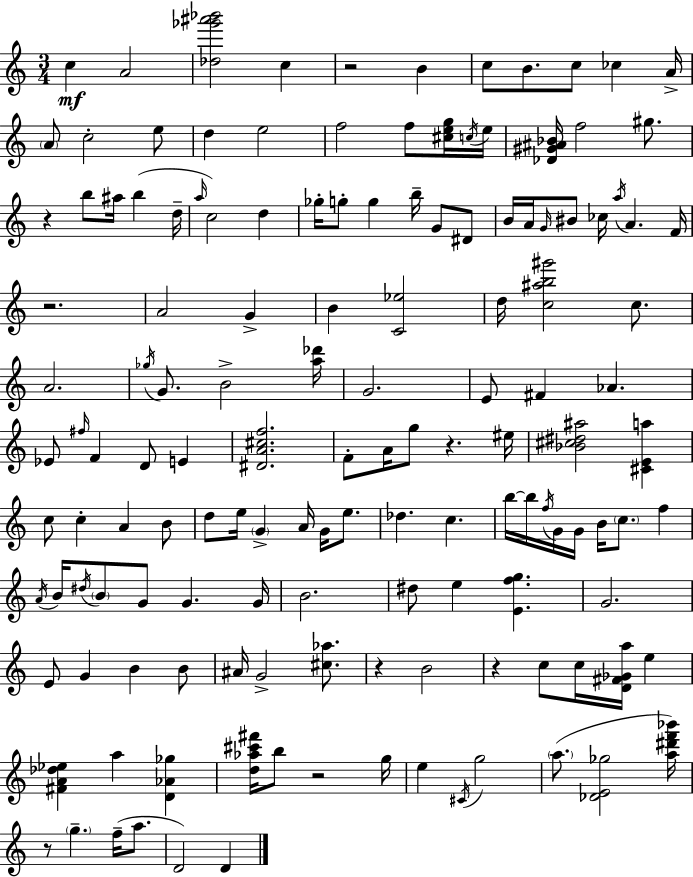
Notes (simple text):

C5/q A4/h [Db5,Gb6,A#6,Bb6]/h C5/q R/h B4/q C5/e B4/e. C5/e Cb5/q A4/s A4/e C5/h E5/e D5/q E5/h F5/h F5/e [C#5,E5,G5]/s {C5/s} E5/s [Db4,G#4,A#4,Bb4]/s F5/h G#5/e. R/q B5/e A#5/s B5/q D5/s {A5/s} C5/h D5/q Gb5/s G5/e G5/q B5/s G4/e D#4/e B4/s A4/s {G4/s} B#4/e Cb5/s {A5/s} A4/q. F4/s R/h. A4/h G4/q B4/q [C4,Eb5]/h D5/s [C5,A#5,B5,G#6]/h C5/e. A4/h. {Gb5/s} G4/e. B4/h [A5,Db6]/s G4/h. E4/e F#4/q Ab4/q. Eb4/e {F#5/s} F4/q D4/e E4/q [D#4,A4,C#5,F5]/h. F4/e A4/s G5/e R/q. E#5/s [Bb4,C#5,D#5,A#5]/h [C#4,E4,A5]/q C5/e C5/q A4/q B4/e D5/e E5/s G4/q A4/s G4/s E5/e. Db5/q. C5/q. B5/s B5/s {F5/s} G4/s G4/s B4/s C5/e. F5/q {A4/s} B4/s {D#5/s} B4/e G4/e G4/q. G4/s B4/h. D#5/e E5/q [E4,F5,G5]/q. G4/h. E4/e G4/q B4/q B4/e A#4/s G4/h [C#5,Ab5]/e. R/q B4/h R/q C5/e C5/s [D4,F#4,Gb4,A5]/s E5/q [F#4,A4,Db5,Eb5]/q A5/q [D4,Ab4,Gb5]/q [D5,Ab5,C#6,F#6]/s B5/e R/h G5/s E5/q {C#4/s} G5/h A5/e. [Db4,E4,Gb5]/h [A5,D#6,F6,Bb6]/s R/e G5/q. F5/s A5/e. D4/h D4/q